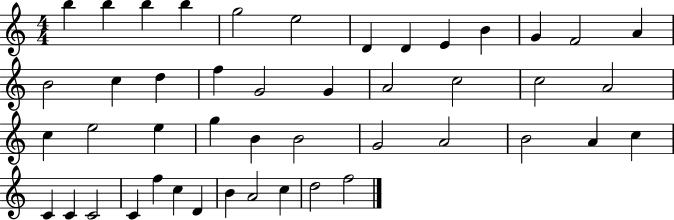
B5/q B5/q B5/q B5/q G5/h E5/h D4/q D4/q E4/q B4/q G4/q F4/h A4/q B4/h C5/q D5/q F5/q G4/h G4/q A4/h C5/h C5/h A4/h C5/q E5/h E5/q G5/q B4/q B4/h G4/h A4/h B4/h A4/q C5/q C4/q C4/q C4/h C4/q F5/q C5/q D4/q B4/q A4/h C5/q D5/h F5/h